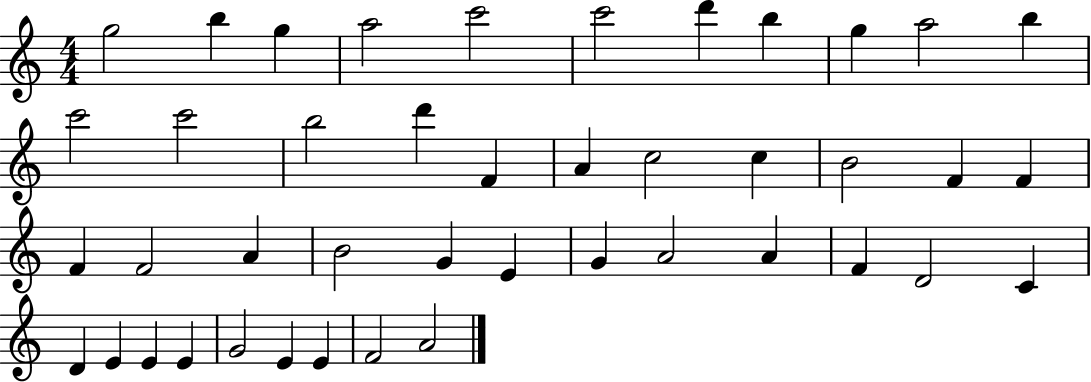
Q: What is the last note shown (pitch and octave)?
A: A4